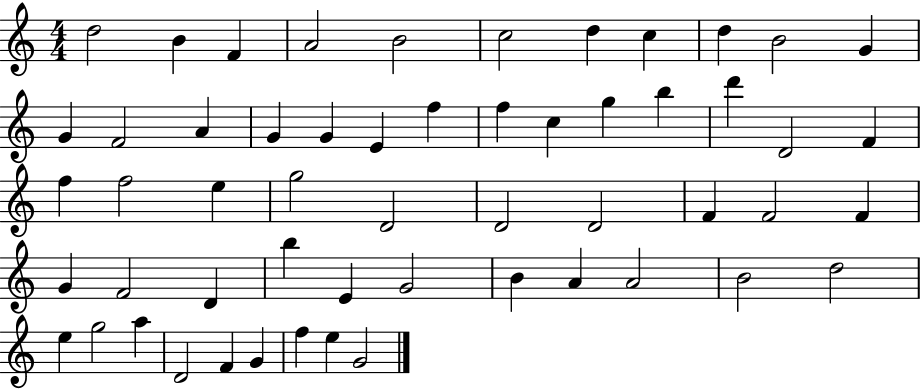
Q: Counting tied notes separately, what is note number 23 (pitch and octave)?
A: D6